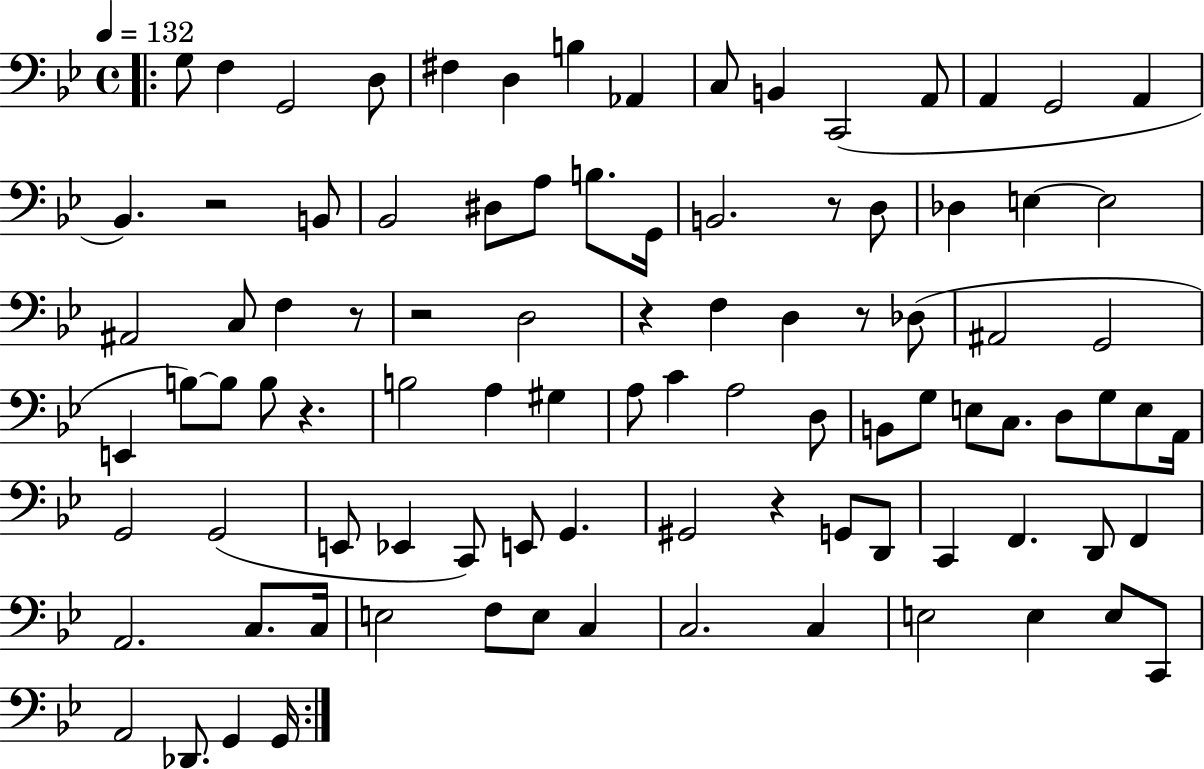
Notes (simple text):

G3/e F3/q G2/h D3/e F#3/q D3/q B3/q Ab2/q C3/e B2/q C2/h A2/e A2/q G2/h A2/q Bb2/q. R/h B2/e Bb2/h D#3/e A3/e B3/e. G2/s B2/h. R/e D3/e Db3/q E3/q E3/h A#2/h C3/e F3/q R/e R/h D3/h R/q F3/q D3/q R/e Db3/e A#2/h G2/h E2/q B3/e B3/e B3/e R/q. B3/h A3/q G#3/q A3/e C4/q A3/h D3/e B2/e G3/e E3/e C3/e. D3/e G3/e E3/e A2/s G2/h G2/h E2/e Eb2/q C2/e E2/e G2/q. G#2/h R/q G2/e D2/e C2/q F2/q. D2/e F2/q A2/h. C3/e. C3/s E3/h F3/e E3/e C3/q C3/h. C3/q E3/h E3/q E3/e C2/e A2/h Db2/e. G2/q G2/s